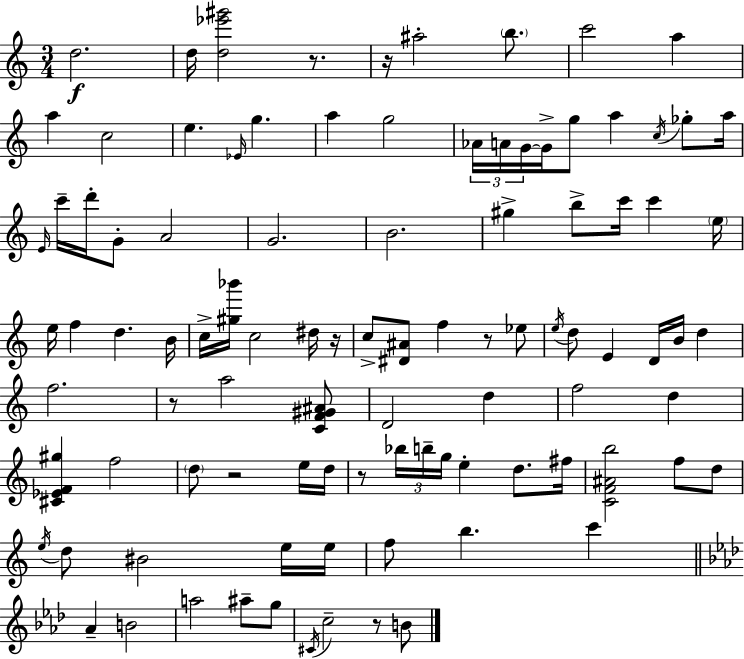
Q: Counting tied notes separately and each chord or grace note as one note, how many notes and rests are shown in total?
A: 98